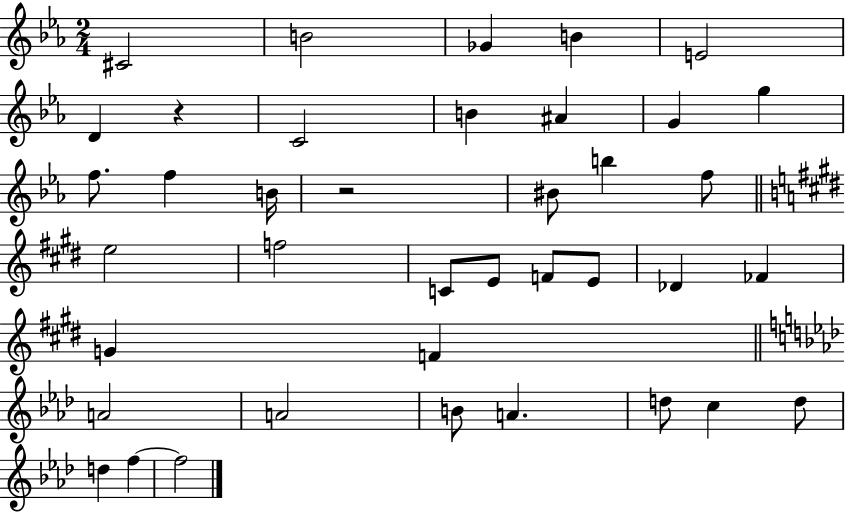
X:1
T:
M:2/4
L:1/8
K:Eb
^C4 | =B4 | _G2 =B2 | =E4 |
D2 z2 | C4 | =B2 ^A2 | G2 g2 |
f3/2 f2 =B/2 | z4 | ^B =b2 f ||
K:E
e4 | =f4 | =C E =F E | _D2 _F2 |
=G2 =F2 ||
K:Ab
=A4 | =A4 | =B =A3 | =d c2 =d |
=d2 f2- | f4 |]